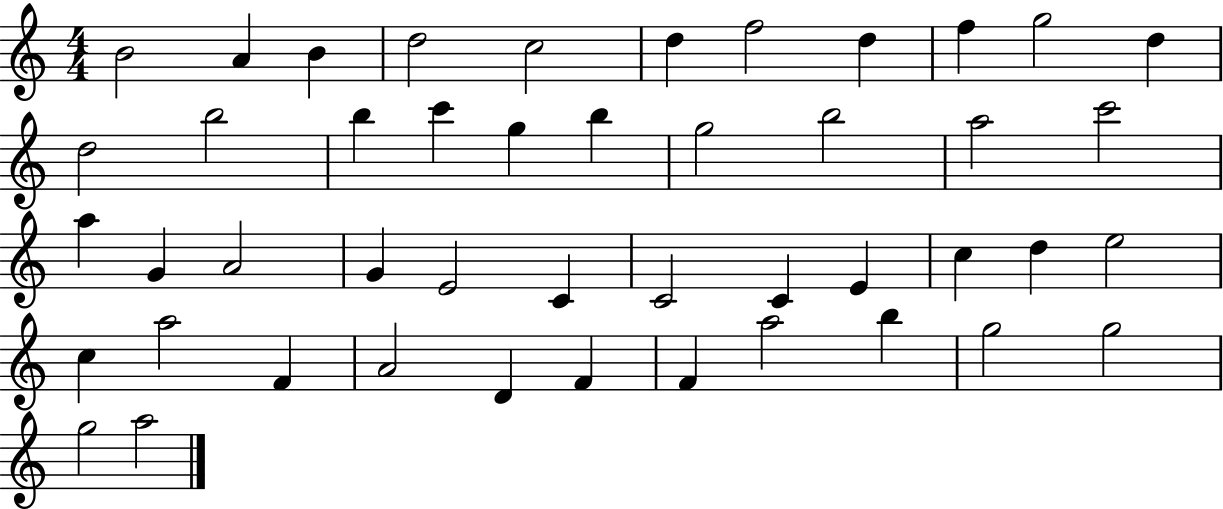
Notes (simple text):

B4/h A4/q B4/q D5/h C5/h D5/q F5/h D5/q F5/q G5/h D5/q D5/h B5/h B5/q C6/q G5/q B5/q G5/h B5/h A5/h C6/h A5/q G4/q A4/h G4/q E4/h C4/q C4/h C4/q E4/q C5/q D5/q E5/h C5/q A5/h F4/q A4/h D4/q F4/q F4/q A5/h B5/q G5/h G5/h G5/h A5/h